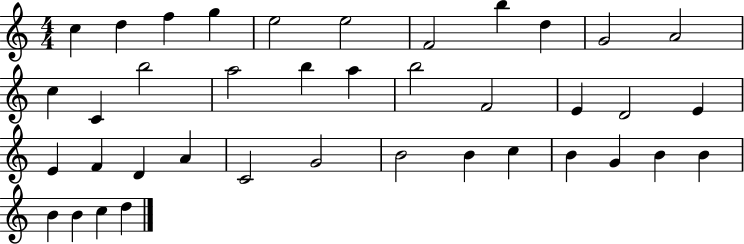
C5/q D5/q F5/q G5/q E5/h E5/h F4/h B5/q D5/q G4/h A4/h C5/q C4/q B5/h A5/h B5/q A5/q B5/h F4/h E4/q D4/h E4/q E4/q F4/q D4/q A4/q C4/h G4/h B4/h B4/q C5/q B4/q G4/q B4/q B4/q B4/q B4/q C5/q D5/q